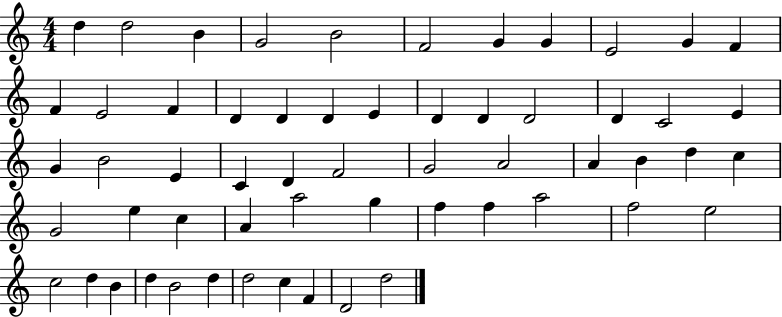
{
  \clef treble
  \numericTimeSignature
  \time 4/4
  \key c \major
  d''4 d''2 b'4 | g'2 b'2 | f'2 g'4 g'4 | e'2 g'4 f'4 | \break f'4 e'2 f'4 | d'4 d'4 d'4 e'4 | d'4 d'4 d'2 | d'4 c'2 e'4 | \break g'4 b'2 e'4 | c'4 d'4 f'2 | g'2 a'2 | a'4 b'4 d''4 c''4 | \break g'2 e''4 c''4 | a'4 a''2 g''4 | f''4 f''4 a''2 | f''2 e''2 | \break c''2 d''4 b'4 | d''4 b'2 d''4 | d''2 c''4 f'4 | d'2 d''2 | \break \bar "|."
}